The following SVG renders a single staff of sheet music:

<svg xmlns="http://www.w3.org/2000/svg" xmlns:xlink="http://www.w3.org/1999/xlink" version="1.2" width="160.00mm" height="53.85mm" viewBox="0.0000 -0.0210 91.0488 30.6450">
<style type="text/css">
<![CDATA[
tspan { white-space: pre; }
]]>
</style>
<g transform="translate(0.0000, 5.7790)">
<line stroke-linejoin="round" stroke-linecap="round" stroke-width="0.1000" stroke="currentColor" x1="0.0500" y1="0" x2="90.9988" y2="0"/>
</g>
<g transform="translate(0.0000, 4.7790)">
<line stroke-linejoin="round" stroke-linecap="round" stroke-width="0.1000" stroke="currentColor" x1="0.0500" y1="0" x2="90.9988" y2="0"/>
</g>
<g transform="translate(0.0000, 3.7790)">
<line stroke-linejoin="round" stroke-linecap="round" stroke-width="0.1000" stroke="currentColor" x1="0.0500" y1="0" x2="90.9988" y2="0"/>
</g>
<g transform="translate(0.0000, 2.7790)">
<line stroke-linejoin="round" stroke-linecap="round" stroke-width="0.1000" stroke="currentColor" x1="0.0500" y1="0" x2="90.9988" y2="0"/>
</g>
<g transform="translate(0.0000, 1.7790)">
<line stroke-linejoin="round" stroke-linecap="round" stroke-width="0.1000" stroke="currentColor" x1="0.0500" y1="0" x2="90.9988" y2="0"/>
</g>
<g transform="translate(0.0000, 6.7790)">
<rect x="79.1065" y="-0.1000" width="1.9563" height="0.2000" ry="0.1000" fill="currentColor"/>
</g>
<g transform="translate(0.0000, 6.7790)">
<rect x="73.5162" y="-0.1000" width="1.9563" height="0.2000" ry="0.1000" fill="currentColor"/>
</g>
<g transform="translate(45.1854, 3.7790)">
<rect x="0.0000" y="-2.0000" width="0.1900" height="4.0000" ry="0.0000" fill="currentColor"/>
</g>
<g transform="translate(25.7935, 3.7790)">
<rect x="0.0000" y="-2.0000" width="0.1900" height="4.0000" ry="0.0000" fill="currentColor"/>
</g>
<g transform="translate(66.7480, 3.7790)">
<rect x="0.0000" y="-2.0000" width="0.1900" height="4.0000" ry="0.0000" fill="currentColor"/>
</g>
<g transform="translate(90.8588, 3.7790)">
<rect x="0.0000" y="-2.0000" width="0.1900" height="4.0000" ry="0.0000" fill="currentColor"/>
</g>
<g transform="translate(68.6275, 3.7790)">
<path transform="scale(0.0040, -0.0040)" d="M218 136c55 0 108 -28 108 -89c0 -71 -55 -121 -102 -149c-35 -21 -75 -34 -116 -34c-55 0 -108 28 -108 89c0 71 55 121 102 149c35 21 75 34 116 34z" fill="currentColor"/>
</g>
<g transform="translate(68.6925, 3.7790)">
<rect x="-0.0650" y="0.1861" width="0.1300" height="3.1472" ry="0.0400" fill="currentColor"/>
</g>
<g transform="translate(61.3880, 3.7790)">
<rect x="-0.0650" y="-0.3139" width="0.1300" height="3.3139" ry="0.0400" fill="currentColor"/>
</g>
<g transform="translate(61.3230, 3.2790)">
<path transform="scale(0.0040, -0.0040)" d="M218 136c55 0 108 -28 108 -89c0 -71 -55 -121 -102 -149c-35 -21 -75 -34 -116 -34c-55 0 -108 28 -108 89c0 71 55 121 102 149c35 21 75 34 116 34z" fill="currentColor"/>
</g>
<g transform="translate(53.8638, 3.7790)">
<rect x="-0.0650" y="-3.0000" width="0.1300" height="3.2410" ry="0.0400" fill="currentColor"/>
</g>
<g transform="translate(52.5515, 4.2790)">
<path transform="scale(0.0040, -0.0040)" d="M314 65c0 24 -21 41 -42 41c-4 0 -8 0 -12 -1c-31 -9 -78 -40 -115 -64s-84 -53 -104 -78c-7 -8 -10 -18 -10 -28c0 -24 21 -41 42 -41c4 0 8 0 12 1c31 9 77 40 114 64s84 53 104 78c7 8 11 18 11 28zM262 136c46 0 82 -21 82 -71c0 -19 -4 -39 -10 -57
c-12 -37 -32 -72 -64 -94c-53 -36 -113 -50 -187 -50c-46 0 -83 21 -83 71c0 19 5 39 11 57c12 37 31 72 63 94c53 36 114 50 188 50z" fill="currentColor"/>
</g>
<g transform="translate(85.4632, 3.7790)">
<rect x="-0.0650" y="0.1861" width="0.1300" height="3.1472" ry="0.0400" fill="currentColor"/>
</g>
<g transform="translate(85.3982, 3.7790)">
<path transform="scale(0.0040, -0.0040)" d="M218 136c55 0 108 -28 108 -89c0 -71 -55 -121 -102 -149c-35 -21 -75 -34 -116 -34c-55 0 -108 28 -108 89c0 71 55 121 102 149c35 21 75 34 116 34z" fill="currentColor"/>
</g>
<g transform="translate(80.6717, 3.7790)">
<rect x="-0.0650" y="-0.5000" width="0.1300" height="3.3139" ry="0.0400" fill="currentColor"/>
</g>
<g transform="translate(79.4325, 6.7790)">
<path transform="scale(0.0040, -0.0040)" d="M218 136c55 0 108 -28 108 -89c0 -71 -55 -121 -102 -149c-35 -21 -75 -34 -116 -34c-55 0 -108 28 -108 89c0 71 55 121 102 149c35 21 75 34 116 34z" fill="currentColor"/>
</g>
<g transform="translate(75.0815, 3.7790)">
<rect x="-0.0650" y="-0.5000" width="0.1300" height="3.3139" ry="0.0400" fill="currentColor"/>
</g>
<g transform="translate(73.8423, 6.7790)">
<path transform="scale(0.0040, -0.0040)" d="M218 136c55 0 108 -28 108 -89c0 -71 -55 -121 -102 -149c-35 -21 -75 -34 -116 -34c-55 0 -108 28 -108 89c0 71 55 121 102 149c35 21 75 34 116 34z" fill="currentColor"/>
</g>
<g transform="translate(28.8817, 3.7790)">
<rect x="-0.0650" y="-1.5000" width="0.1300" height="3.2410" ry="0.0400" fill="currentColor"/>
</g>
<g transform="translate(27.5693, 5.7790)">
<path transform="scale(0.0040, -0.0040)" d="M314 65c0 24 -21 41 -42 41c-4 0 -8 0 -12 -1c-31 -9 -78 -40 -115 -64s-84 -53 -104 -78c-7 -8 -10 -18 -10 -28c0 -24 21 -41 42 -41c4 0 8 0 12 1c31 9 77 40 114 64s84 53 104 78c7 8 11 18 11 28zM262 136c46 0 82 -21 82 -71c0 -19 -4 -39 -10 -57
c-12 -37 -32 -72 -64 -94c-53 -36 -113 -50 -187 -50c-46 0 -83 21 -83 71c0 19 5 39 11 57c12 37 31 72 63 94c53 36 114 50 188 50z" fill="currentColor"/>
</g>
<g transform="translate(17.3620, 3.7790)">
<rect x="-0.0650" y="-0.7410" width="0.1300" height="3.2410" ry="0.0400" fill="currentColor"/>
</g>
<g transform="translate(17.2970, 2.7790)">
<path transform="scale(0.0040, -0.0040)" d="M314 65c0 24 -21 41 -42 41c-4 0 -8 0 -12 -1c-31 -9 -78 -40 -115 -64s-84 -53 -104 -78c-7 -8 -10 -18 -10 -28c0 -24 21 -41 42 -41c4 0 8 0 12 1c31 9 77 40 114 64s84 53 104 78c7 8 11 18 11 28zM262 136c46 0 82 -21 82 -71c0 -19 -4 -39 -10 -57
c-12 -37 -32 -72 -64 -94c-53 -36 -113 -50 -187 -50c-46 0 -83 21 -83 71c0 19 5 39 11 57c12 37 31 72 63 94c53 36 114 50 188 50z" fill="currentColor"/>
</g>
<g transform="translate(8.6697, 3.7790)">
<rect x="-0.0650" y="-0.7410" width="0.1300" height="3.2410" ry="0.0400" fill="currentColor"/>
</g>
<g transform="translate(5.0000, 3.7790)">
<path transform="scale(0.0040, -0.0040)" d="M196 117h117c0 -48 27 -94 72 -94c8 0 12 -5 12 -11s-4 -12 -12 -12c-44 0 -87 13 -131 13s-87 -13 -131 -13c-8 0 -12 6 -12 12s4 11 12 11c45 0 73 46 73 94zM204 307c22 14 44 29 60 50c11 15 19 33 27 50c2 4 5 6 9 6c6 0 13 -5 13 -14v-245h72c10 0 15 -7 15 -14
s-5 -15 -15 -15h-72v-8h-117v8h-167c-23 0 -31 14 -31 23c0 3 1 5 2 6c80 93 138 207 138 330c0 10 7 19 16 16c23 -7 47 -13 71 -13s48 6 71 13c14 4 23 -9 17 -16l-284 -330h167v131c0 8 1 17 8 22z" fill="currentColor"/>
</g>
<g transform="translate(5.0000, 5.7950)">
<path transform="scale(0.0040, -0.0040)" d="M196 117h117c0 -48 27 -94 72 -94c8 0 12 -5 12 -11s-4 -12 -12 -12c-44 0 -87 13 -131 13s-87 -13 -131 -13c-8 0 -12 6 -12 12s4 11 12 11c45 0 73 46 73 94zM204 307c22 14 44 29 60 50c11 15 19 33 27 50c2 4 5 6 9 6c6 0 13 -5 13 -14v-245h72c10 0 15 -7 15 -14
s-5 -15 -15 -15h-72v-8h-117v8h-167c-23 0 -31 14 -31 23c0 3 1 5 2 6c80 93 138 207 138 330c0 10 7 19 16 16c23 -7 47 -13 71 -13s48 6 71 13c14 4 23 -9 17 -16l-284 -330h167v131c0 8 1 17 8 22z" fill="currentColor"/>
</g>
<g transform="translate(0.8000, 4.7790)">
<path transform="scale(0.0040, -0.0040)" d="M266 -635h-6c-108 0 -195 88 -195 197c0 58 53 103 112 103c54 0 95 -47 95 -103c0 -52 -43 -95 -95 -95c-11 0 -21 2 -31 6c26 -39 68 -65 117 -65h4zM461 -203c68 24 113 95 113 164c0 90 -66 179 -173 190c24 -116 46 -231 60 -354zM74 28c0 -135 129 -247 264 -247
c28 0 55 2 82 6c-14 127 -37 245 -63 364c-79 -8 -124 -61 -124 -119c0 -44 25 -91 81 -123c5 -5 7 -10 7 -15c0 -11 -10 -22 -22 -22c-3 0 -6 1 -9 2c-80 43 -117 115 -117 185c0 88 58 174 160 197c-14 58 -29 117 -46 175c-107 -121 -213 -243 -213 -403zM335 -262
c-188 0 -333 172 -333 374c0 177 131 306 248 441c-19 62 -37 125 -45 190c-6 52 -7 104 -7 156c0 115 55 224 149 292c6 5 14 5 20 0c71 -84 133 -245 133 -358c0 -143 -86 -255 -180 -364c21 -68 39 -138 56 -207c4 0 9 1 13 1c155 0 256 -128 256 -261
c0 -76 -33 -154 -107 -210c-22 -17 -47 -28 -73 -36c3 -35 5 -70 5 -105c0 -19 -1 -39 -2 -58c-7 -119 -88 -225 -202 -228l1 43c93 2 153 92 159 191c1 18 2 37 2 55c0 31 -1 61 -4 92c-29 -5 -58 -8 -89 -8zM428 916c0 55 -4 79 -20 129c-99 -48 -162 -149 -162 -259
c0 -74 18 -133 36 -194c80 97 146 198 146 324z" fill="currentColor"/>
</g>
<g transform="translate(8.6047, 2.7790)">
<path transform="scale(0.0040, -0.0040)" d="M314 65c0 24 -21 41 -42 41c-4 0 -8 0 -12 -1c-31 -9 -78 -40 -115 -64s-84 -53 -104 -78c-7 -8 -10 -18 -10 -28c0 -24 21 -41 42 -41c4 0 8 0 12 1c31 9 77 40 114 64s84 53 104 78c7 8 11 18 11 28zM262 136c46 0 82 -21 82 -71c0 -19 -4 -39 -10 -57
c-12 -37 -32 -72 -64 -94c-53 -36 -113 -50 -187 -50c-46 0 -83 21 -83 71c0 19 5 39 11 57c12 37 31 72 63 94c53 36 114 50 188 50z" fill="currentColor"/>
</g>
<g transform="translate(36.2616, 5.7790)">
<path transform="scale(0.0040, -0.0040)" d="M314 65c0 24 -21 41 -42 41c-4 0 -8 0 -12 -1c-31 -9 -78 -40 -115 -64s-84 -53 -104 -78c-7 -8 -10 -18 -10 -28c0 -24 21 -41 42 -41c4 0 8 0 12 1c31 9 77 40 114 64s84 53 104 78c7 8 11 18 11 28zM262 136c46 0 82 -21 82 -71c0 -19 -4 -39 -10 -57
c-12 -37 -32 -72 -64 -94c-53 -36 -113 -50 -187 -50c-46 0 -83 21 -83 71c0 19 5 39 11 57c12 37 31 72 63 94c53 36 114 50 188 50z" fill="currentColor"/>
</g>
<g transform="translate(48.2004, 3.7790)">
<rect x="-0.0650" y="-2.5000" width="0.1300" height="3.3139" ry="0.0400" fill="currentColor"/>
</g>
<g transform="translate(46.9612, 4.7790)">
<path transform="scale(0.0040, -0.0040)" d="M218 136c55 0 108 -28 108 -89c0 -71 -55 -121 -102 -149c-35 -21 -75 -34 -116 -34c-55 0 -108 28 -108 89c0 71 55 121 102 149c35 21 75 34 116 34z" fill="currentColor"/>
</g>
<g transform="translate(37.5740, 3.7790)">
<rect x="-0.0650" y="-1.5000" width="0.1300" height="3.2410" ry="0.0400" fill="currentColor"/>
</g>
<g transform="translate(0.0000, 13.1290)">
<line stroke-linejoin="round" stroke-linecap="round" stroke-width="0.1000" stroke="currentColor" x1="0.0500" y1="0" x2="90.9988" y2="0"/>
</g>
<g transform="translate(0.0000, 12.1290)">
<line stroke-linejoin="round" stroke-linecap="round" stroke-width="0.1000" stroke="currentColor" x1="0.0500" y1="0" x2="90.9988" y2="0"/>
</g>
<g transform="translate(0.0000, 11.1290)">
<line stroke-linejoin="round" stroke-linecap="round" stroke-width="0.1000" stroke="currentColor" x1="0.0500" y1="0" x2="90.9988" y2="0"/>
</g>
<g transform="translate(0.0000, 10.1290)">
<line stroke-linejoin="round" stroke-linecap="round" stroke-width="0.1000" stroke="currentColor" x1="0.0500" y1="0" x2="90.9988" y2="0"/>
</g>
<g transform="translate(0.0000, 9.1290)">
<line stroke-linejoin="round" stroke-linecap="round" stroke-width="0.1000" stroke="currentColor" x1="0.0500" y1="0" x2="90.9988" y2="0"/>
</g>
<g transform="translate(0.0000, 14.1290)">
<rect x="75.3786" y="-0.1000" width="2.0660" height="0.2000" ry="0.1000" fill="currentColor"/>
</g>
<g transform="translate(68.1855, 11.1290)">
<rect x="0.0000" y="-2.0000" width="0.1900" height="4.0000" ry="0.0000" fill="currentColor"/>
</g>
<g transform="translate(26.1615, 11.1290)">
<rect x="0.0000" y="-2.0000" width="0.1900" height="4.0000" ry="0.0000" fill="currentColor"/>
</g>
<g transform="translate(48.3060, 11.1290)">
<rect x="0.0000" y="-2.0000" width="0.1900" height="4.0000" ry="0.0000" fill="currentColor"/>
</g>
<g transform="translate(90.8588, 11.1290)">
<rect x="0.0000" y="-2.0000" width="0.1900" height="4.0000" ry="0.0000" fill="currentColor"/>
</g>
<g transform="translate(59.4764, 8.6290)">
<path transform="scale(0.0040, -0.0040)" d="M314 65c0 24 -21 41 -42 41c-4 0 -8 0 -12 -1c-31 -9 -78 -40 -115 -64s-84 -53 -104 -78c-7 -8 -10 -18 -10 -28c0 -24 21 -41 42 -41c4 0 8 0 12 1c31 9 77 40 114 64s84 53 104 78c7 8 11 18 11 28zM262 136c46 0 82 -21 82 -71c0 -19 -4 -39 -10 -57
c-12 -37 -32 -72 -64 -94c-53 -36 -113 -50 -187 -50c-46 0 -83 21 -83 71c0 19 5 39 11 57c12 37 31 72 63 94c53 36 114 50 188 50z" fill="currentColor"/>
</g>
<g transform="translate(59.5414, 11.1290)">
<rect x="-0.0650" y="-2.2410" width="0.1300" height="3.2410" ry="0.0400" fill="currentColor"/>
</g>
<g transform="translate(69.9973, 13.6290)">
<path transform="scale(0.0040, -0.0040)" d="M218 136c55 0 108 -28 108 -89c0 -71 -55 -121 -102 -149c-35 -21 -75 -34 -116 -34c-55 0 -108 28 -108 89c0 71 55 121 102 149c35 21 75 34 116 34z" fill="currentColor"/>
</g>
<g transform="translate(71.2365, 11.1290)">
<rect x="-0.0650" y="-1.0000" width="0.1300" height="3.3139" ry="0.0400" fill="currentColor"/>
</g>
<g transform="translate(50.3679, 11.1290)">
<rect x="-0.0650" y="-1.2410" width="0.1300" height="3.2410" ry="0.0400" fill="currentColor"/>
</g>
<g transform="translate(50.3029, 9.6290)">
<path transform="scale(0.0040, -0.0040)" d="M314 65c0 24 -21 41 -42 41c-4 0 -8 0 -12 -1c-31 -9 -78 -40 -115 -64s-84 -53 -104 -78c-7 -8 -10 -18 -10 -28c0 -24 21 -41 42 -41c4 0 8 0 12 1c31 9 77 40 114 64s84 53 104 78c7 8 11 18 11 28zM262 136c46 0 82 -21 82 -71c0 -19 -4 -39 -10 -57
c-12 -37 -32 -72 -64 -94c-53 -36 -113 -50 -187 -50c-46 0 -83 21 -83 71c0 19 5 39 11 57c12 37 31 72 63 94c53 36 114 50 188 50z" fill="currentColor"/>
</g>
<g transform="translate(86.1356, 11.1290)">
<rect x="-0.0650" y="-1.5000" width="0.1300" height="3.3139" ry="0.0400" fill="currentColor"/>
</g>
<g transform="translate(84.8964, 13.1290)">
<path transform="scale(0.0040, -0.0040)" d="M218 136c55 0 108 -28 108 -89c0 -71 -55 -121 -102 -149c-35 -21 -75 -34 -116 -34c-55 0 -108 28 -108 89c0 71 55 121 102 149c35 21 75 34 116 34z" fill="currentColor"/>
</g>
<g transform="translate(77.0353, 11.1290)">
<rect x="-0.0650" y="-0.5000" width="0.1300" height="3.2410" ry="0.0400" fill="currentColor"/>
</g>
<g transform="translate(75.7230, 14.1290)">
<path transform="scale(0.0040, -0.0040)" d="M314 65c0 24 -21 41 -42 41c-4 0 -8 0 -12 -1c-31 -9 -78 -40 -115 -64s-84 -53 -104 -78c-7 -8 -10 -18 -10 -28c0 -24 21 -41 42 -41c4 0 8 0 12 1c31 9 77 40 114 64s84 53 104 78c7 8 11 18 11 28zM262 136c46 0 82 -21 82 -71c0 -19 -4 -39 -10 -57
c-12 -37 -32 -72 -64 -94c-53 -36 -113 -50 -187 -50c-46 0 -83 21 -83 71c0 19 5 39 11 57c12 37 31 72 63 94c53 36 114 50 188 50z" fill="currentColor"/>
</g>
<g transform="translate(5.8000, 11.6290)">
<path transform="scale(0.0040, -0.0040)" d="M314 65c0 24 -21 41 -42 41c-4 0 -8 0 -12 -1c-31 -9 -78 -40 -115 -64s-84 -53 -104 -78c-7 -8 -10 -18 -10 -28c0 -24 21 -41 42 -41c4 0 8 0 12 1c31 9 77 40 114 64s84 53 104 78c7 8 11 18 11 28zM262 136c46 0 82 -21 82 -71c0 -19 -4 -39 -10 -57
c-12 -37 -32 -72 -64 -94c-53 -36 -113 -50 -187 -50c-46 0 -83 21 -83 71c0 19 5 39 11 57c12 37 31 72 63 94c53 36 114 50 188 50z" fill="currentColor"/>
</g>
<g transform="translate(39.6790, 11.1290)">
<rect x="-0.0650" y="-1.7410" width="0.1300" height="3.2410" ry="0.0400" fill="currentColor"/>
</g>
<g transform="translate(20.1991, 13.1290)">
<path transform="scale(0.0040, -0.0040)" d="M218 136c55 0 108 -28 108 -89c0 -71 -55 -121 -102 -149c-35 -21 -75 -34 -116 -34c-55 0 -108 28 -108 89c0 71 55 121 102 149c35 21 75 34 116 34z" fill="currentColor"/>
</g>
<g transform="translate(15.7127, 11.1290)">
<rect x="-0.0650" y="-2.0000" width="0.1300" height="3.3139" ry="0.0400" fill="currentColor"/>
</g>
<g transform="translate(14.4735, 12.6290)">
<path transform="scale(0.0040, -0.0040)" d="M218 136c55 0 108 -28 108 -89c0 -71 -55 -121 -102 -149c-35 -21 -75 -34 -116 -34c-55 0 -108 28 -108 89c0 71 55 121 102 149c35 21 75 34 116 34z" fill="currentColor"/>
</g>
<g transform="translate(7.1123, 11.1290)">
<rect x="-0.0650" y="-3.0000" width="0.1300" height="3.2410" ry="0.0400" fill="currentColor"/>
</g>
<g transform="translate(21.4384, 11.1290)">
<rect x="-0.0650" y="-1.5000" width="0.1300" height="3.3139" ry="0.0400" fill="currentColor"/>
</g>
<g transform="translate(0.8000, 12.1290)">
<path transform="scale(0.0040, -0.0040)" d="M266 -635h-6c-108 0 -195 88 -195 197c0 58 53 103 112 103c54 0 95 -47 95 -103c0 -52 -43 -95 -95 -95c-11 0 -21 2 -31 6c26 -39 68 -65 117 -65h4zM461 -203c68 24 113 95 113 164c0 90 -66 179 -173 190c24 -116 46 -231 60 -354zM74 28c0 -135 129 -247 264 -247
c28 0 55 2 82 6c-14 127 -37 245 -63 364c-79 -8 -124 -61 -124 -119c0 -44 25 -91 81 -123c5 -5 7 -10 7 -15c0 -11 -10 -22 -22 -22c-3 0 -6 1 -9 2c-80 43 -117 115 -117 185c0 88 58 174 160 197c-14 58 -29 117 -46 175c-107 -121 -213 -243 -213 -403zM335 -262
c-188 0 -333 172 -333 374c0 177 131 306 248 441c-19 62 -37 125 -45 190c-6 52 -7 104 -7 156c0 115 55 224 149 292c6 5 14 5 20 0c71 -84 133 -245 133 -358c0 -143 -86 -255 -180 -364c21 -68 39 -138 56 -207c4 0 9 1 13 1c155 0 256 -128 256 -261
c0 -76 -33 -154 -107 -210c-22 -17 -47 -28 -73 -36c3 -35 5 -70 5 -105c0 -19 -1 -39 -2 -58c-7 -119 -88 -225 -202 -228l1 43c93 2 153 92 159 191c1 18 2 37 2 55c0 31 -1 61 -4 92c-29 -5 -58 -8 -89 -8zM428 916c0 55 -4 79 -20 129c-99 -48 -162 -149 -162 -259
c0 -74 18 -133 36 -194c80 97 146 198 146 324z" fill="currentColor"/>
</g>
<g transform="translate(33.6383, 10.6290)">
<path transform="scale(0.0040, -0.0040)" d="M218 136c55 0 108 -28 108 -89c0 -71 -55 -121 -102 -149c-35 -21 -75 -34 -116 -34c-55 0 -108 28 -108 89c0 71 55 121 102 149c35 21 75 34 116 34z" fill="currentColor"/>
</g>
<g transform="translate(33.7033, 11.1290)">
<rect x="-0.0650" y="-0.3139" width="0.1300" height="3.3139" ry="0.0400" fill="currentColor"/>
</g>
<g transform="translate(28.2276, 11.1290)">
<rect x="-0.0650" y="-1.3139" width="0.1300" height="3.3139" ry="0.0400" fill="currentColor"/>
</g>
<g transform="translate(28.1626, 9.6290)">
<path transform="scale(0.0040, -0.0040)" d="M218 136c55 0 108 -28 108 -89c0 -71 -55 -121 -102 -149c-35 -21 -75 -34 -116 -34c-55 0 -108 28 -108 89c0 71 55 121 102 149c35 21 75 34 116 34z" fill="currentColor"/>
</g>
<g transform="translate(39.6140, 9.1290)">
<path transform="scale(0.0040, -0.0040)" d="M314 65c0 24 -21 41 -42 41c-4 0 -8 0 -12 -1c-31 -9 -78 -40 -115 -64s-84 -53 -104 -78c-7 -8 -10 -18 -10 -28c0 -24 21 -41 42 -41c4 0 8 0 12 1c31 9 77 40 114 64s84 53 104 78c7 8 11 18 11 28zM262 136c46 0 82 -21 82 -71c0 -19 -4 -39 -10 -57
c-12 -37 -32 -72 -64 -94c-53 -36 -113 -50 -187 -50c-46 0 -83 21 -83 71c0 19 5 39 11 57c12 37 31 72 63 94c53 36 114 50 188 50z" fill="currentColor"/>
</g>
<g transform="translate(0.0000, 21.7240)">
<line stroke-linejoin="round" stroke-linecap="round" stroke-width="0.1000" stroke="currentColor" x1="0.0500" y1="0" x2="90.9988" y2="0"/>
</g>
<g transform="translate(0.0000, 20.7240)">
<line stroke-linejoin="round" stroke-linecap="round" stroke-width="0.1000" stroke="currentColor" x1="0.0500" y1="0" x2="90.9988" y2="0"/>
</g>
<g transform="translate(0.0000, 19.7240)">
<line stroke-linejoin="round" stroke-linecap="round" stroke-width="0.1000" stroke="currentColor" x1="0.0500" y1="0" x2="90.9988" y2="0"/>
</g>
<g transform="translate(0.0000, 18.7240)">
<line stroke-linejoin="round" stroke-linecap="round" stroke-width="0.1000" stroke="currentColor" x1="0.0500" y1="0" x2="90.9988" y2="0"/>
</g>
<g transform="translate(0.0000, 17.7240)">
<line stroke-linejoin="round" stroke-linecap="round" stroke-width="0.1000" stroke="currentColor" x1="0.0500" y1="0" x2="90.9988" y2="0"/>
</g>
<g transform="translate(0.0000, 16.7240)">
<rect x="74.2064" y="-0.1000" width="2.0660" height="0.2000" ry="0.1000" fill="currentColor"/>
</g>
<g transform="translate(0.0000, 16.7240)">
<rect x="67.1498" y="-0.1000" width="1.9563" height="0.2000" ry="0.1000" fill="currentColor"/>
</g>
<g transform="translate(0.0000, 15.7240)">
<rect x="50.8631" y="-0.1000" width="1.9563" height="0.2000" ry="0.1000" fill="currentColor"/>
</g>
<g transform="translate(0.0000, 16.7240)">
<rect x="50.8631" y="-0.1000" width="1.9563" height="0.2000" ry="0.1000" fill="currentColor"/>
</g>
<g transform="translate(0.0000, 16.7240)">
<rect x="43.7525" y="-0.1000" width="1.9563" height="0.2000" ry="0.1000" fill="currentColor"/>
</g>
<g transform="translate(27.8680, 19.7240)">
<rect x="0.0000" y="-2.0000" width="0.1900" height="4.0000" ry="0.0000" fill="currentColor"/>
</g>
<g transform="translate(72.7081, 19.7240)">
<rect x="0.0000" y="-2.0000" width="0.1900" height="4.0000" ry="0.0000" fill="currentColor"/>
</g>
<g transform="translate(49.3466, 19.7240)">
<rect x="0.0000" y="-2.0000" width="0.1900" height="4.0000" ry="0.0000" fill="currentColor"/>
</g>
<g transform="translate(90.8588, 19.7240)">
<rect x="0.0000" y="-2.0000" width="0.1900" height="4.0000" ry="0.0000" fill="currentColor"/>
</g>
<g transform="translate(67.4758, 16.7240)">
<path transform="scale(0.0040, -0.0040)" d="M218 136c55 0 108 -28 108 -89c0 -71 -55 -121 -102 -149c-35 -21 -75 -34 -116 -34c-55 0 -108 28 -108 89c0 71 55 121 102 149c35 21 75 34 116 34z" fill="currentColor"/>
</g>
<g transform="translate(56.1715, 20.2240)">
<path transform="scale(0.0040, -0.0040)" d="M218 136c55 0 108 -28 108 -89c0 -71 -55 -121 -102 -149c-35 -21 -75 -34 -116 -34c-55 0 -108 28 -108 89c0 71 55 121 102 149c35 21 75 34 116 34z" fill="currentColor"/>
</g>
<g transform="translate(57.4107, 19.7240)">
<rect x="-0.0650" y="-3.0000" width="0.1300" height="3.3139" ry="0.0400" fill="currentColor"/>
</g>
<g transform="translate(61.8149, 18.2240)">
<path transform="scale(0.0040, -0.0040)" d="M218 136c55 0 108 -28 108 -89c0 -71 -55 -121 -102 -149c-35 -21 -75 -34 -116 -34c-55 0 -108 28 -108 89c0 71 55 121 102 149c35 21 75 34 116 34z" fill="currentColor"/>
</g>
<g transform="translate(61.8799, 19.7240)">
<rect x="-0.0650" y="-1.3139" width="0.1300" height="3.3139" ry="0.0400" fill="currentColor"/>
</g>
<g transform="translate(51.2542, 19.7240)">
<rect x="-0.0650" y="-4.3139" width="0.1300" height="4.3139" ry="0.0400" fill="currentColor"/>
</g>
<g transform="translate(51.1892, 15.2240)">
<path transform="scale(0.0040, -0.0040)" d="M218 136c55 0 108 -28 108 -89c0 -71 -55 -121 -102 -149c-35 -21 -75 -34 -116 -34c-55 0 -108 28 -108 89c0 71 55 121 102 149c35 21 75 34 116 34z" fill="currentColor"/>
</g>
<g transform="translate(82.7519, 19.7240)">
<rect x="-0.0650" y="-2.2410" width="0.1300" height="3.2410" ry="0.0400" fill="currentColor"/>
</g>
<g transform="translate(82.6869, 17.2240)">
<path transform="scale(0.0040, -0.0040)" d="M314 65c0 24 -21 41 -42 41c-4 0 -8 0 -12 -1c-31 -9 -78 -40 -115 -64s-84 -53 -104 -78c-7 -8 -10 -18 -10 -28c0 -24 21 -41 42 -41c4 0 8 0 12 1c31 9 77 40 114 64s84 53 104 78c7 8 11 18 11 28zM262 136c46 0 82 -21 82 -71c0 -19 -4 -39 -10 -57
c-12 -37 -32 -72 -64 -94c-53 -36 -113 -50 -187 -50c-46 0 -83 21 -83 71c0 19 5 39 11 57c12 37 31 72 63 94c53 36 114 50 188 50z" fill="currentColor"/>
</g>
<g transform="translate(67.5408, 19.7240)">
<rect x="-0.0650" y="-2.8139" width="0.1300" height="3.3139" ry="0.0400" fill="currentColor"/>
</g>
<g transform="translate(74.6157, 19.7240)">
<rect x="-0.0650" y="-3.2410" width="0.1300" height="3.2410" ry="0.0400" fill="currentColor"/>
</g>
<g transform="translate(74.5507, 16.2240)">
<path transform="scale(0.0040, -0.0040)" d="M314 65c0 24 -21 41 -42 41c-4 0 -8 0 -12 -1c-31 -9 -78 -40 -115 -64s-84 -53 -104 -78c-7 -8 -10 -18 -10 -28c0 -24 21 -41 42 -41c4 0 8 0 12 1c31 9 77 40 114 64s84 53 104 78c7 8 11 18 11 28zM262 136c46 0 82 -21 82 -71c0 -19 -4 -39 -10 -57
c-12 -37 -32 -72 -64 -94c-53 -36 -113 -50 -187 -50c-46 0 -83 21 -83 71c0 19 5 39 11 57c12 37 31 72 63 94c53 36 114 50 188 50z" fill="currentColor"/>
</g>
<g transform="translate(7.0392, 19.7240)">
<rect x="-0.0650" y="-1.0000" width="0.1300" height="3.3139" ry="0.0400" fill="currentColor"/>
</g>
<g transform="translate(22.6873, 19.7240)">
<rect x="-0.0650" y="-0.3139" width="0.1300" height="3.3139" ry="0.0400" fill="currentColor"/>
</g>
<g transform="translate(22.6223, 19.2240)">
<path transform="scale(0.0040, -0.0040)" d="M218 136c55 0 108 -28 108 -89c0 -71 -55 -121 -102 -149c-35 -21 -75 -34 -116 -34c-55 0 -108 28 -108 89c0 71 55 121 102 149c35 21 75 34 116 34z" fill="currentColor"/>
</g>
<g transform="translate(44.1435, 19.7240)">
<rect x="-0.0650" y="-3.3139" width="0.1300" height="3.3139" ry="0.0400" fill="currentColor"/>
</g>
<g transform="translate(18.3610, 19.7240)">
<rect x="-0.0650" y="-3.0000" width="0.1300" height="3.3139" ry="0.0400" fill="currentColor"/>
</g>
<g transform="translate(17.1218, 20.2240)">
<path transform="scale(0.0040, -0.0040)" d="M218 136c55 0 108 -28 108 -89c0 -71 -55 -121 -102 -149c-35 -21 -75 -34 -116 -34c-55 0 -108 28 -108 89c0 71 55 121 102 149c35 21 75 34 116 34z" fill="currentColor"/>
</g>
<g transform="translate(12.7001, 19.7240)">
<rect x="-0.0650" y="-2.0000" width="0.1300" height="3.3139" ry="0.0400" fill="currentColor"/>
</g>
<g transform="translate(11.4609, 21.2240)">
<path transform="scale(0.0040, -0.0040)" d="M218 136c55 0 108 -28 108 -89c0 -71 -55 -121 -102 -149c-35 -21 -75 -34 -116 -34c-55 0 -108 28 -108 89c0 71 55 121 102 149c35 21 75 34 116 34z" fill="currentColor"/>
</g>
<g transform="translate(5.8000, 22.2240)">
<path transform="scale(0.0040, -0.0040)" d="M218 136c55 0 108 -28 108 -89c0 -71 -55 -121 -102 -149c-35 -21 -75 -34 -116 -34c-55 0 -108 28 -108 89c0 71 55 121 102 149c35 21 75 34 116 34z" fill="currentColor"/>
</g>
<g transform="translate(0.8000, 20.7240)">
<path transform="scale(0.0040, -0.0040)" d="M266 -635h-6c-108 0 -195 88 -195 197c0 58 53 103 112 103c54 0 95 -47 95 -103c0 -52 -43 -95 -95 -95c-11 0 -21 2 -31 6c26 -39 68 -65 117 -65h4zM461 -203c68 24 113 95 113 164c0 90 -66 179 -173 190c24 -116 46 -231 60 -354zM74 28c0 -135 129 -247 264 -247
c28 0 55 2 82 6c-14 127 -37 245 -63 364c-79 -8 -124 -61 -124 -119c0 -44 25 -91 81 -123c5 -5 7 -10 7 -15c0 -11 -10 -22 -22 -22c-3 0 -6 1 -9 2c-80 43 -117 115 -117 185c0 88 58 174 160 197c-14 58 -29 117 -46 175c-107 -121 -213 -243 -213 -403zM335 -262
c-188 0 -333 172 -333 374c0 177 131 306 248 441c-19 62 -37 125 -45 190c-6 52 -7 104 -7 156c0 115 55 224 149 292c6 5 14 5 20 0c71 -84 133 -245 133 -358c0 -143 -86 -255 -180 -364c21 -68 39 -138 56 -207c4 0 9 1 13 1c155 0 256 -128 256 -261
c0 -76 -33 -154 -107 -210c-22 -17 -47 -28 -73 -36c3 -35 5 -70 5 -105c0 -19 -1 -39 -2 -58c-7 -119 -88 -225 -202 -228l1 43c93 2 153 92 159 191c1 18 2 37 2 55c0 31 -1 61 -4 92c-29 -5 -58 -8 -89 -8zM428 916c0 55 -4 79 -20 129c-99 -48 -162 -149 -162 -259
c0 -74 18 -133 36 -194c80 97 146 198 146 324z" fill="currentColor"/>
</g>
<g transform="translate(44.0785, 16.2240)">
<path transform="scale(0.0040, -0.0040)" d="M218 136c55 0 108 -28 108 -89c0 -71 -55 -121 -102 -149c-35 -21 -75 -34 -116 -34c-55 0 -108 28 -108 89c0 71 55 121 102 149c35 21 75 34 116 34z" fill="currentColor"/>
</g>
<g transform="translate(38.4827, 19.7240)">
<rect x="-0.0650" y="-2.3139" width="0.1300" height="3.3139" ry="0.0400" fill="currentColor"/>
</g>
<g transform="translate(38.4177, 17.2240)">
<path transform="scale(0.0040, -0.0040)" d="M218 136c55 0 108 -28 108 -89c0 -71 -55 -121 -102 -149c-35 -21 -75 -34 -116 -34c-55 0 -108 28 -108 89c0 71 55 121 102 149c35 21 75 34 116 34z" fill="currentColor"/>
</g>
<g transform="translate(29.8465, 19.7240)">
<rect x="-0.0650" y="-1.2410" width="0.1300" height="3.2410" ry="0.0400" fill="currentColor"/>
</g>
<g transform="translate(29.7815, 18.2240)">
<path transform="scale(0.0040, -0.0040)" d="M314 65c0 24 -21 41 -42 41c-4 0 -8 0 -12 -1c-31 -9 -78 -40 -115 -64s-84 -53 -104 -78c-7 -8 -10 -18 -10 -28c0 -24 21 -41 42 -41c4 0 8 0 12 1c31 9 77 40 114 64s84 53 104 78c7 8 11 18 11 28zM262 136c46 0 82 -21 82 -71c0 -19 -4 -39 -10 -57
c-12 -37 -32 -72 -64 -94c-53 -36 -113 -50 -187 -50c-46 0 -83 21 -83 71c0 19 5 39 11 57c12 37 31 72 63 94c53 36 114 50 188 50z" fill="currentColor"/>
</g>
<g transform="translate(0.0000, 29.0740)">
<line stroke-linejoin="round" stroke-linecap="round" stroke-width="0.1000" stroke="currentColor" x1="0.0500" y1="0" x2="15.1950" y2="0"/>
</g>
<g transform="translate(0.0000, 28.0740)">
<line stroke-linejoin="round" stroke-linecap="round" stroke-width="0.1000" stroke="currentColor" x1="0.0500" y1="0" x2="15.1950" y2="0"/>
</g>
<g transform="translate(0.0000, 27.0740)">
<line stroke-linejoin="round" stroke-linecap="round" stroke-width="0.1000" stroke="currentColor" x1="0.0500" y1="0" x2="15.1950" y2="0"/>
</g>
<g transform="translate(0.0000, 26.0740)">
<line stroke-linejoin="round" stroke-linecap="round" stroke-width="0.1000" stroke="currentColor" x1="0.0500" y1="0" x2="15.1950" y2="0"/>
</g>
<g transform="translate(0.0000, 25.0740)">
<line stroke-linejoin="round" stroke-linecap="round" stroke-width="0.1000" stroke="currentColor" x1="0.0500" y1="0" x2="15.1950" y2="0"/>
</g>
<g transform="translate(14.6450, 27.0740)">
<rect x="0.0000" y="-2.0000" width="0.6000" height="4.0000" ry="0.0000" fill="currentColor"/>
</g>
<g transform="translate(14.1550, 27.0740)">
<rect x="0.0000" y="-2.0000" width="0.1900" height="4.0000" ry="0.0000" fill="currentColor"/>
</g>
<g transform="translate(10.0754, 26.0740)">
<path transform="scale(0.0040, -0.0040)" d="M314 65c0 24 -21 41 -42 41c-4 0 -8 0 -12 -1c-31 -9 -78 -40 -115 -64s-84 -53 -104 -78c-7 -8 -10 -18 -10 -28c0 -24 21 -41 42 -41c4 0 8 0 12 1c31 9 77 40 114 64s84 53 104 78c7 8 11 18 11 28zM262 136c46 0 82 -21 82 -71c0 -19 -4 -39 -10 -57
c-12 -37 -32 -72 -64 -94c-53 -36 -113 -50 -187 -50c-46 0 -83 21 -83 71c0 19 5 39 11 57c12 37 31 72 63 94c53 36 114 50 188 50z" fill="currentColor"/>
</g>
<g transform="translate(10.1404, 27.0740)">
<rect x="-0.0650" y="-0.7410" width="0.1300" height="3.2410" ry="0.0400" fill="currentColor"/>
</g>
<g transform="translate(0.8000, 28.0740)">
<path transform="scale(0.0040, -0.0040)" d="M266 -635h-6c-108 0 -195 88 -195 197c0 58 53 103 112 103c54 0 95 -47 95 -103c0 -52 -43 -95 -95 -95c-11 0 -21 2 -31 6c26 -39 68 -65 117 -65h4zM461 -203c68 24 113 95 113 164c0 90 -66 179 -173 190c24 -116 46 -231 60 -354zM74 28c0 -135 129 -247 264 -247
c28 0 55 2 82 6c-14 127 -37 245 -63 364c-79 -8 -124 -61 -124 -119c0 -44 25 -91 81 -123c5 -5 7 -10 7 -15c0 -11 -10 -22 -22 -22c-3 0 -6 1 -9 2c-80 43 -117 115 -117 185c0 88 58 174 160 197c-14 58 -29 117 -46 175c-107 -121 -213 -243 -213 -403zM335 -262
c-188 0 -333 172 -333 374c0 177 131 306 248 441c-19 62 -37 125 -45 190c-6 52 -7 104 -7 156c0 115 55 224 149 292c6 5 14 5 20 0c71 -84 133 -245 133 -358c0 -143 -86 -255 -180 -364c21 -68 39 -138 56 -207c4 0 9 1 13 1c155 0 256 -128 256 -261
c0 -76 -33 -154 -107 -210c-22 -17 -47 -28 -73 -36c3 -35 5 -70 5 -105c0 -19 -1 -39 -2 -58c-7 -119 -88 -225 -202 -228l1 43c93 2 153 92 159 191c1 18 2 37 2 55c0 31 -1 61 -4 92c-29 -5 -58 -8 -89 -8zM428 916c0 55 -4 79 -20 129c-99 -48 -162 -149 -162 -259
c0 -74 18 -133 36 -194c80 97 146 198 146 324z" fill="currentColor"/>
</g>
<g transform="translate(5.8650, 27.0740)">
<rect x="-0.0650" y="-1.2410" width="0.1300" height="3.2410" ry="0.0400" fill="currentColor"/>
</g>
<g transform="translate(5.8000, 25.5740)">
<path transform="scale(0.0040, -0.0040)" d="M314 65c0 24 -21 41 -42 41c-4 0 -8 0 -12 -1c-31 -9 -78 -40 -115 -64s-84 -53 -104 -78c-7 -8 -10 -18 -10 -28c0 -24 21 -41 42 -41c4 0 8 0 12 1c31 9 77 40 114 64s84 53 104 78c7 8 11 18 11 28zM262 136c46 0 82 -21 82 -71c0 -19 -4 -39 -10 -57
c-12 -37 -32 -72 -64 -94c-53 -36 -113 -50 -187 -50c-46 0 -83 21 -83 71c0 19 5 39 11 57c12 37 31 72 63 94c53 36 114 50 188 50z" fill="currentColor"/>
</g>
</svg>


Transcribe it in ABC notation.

X:1
T:
M:4/4
L:1/8
K:C
d4 d4 | E4 E4 | G2 A4 c2 | B2 C2 C2 B2 |
A4 F2 E2 | e2 c2 f4 | e4 g4 | D2 C4 E2 |
D2 F2 A2 c2 | e4 g2 b2 | d'2 A2 e2 a2 | b4 g4 |
e4 d4 |]